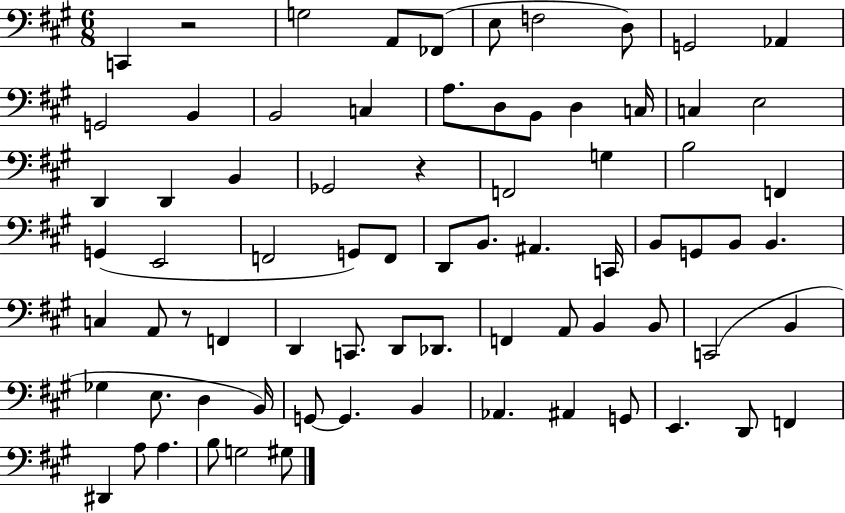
X:1
T:
M:6/8
L:1/8
K:A clef=bass
=C,,2 z4 | =G,4 A,, (_F,, | E, =F,4 D,) | =G,,4 _A,,2 |
=G,,4 B,,2 | B,,4 =C,2 | A,3/2 D, B,, D,2 =C,/2 | =C,2 E,4 |
D,,2 D,,2 B,,2 | _G,,4 z2 | =F,,4 =G,2 | B,4 =F,,2 |
(=G,,2 E,,4 | =F,,4 =G,,) =F,, | D,, B,,3/2 ^A,,3 =C,,/2 | B,, =G,, B,, B,,3 |
=C,2 A,, z =F,,2 | D,,2 =C,,3/2 D,, _D,,3/2 | =F,,2 A,, B,,2 B,, | (=C,,4 B,,2 |
_G,2 E,3/2 D,2 B,,/2) | =G,,- =G,,3 B,,2 | _A,,3 ^A,,2 =G,, | E,,3 D,, =F,,2 |
^D,,2 A, A,3 | B, =G,4 ^G, |]